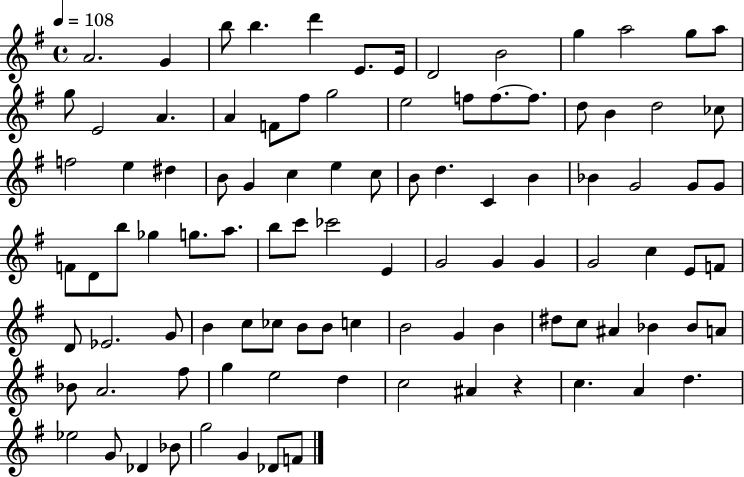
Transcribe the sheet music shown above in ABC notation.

X:1
T:
M:C
L:1/8
Q:1/4=108
K:G
A6 G2 | b b3 d'2 E3/2 E/2 | D4 B4 | g2 a4 g a |
g E4 A3 | A2 =F ^f g4 | e4 =f =f3/2- =f3/2 | d B2 d4 _c |
=f4 e2 ^d2 | B G2 c2 e2 c | B d3 C2 B2 | _B2 G4 G G |
=F D b _g2 =g3/2 a3/2 | b c' _c'4 E2 | G4 G2 G2 | G4 c2 E =F |
D _E6 G | B2 c _c B B =c2 | B4 G2 B2 | ^d c ^A2 _B2 _B =A |
_B A6 f | g2 e4 d2 | c4 ^A2 z2 | c3 A2 d3 |
_e4 G _D2 _B | g4 G2 _D =F |]